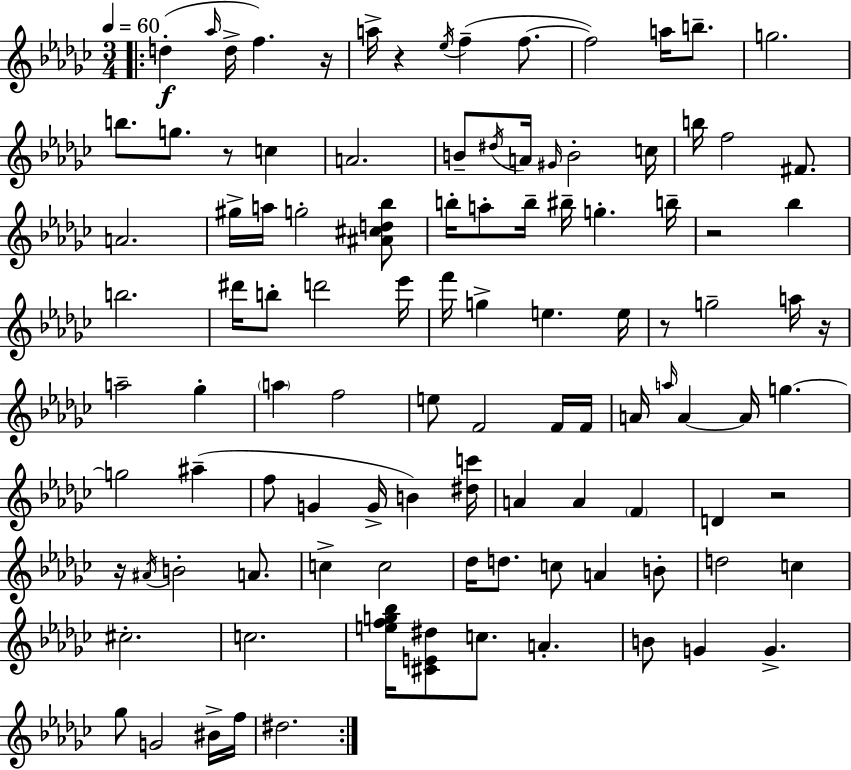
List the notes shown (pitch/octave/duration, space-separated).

D5/q {Ab5/s} D5/s F5/q. R/s A5/s R/q {Eb5/s} F5/q F5/e. F5/h A5/s B5/e. G5/h. B5/e. G5/e. R/e C5/q A4/h. B4/e {D#5/s} A4/s {G#4/s} B4/h C5/s B5/s F5/h F#4/e. A4/h. G#5/s A5/s G5/h [A#4,C#5,D5,Bb5]/e B5/s A5/e B5/s B#5/s G5/q. B5/s R/h Bb5/q B5/h. D#6/s B5/e D6/h Eb6/s F6/s G5/q E5/q. E5/s R/e G5/h A5/s R/s A5/h Gb5/q A5/q F5/h E5/e F4/h F4/s F4/s A4/s {A5/s} A4/q A4/s G5/q. G5/h A#5/q F5/e G4/q G4/s B4/q [D#5,C6]/s A4/q A4/q F4/q D4/q R/h R/s {A#4/s} B4/h A4/e. C5/q C5/h Db5/s D5/e. C5/e A4/q B4/e D5/h C5/q C#5/h. C5/h. [E5,F5,G5,Bb5]/s [C#4,E4,D#5]/e C5/e. A4/q. B4/e G4/q G4/q. Gb5/e G4/h B#4/s F5/s D#5/h.